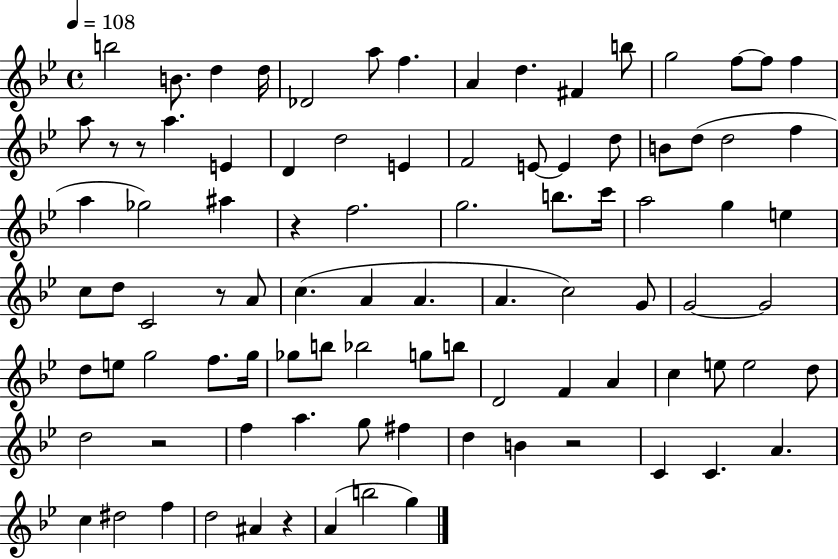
X:1
T:
M:C
L:1/8
Q:1/4=108
K:Bb
=b4 =B3/2 d2 d/2 | _D4 a f3 | A2 d3 ^F2 =b | g4 f- f f2 |
a z z a3 =E2 | D2 d4 =E2 | F4 =E- =E2 d | =B (d d4 f2 |
a2 _g4) ^a2 | z2 f6 | g6 =b3/2 c'/2 | a4 g2 =e2 |
c d C4 z A | (c3 A2 A3 | A3 c4) G | G4- G4 |
d =e g4 f3/2 g/2 | _g =b _b4 =g =b | D4 F2 A2 | c2 =e =e4 d |
d4 z4 | f2 a3 g ^f2 | d2 =B2 z4 | C2 C3 A3 |
c2 ^d4 f2 | d4 ^A2 z2 | (A2 =b4 g2) |]